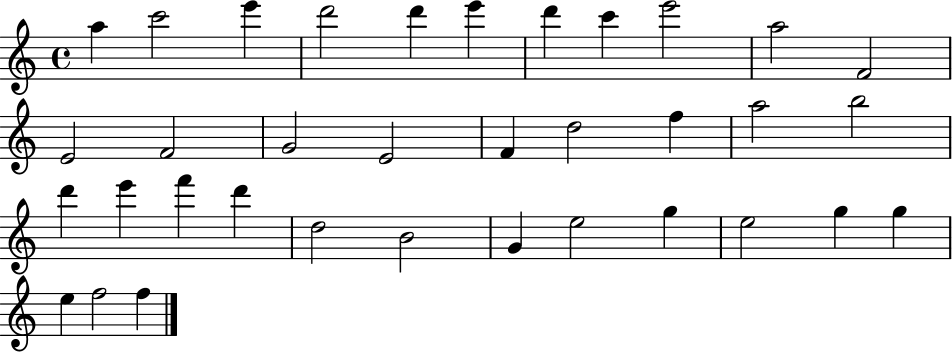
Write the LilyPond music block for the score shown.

{
  \clef treble
  \time 4/4
  \defaultTimeSignature
  \key c \major
  a''4 c'''2 e'''4 | d'''2 d'''4 e'''4 | d'''4 c'''4 e'''2 | a''2 f'2 | \break e'2 f'2 | g'2 e'2 | f'4 d''2 f''4 | a''2 b''2 | \break d'''4 e'''4 f'''4 d'''4 | d''2 b'2 | g'4 e''2 g''4 | e''2 g''4 g''4 | \break e''4 f''2 f''4 | \bar "|."
}